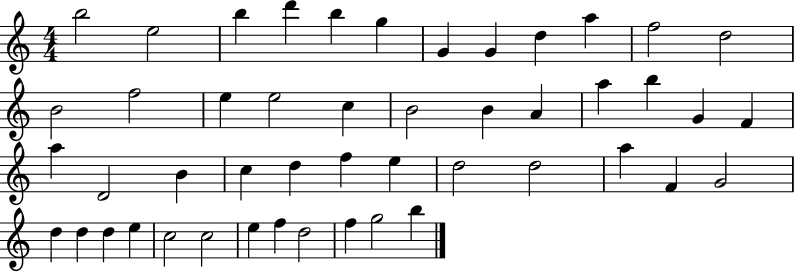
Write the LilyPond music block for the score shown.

{
  \clef treble
  \numericTimeSignature
  \time 4/4
  \key c \major
  b''2 e''2 | b''4 d'''4 b''4 g''4 | g'4 g'4 d''4 a''4 | f''2 d''2 | \break b'2 f''2 | e''4 e''2 c''4 | b'2 b'4 a'4 | a''4 b''4 g'4 f'4 | \break a''4 d'2 b'4 | c''4 d''4 f''4 e''4 | d''2 d''2 | a''4 f'4 g'2 | \break d''4 d''4 d''4 e''4 | c''2 c''2 | e''4 f''4 d''2 | f''4 g''2 b''4 | \break \bar "|."
}